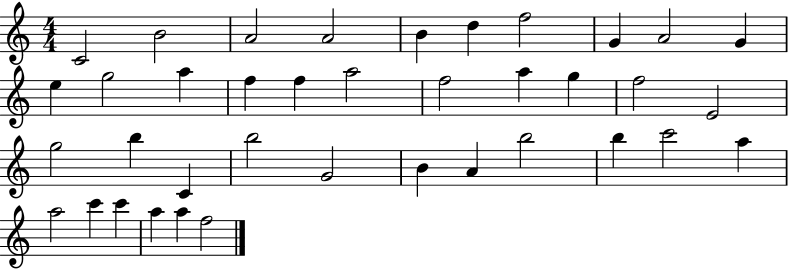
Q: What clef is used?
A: treble